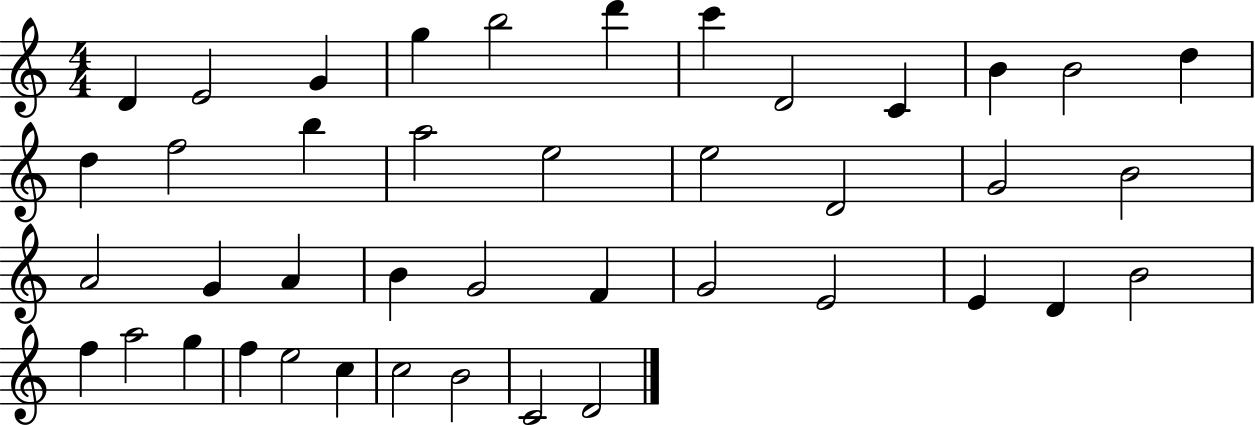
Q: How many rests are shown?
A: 0